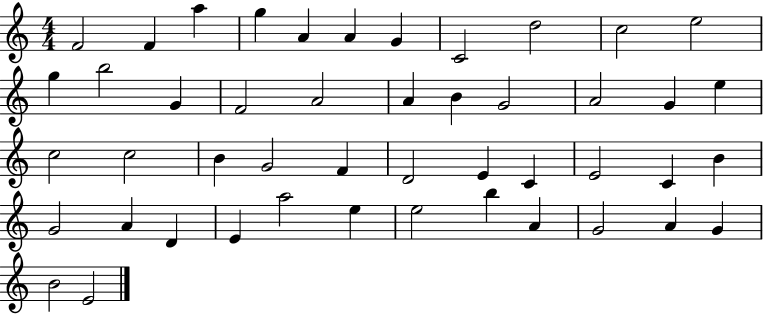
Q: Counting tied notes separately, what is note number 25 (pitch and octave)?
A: B4